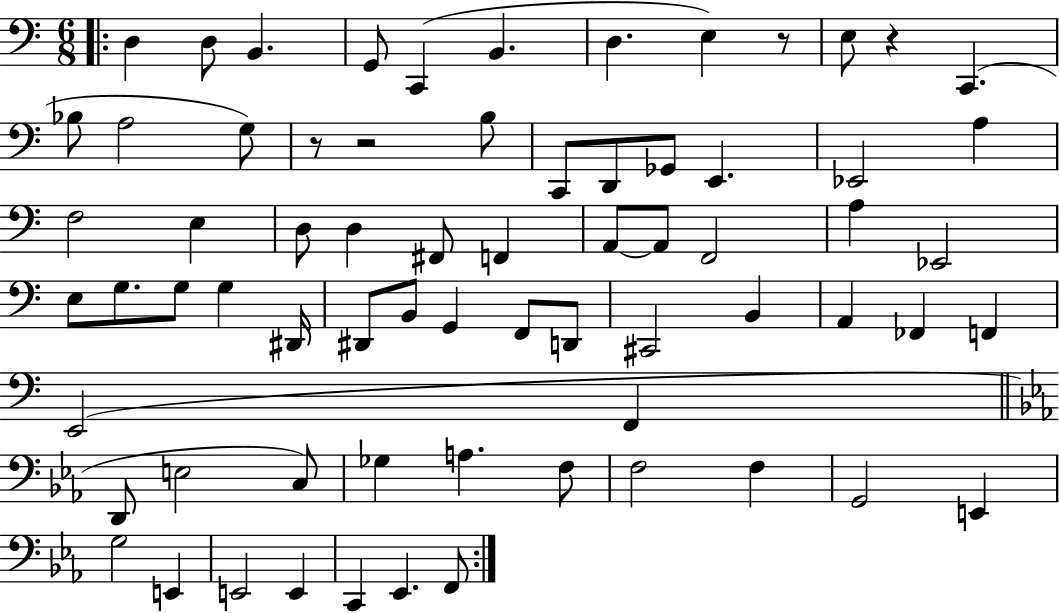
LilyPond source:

{
  \clef bass
  \numericTimeSignature
  \time 6/8
  \key c \major
  \repeat volta 2 { \bar ".|:" d4 d8 b,4. | g,8 c,4( b,4. | d4. e4) r8 | e8 r4 c,4.( | \break bes8 a2 g8) | r8 r2 b8 | c,8 d,8 ges,8 e,4. | ees,2 a4 | \break f2 e4 | d8 d4 fis,8 f,4 | a,8~ a,8 f,2 | a4 ees,2 | \break e8 g8. g8 g4 dis,16 | dis,8 b,8 g,4 f,8 d,8 | cis,2 b,4 | a,4 fes,4 f,4 | \break e,2( f,4 | \bar "||" \break \key ees \major d,8 e2 c8) | ges4 a4. f8 | f2 f4 | g,2 e,4 | \break g2 e,4 | e,2 e,4 | c,4 ees,4. f,8 | }
}